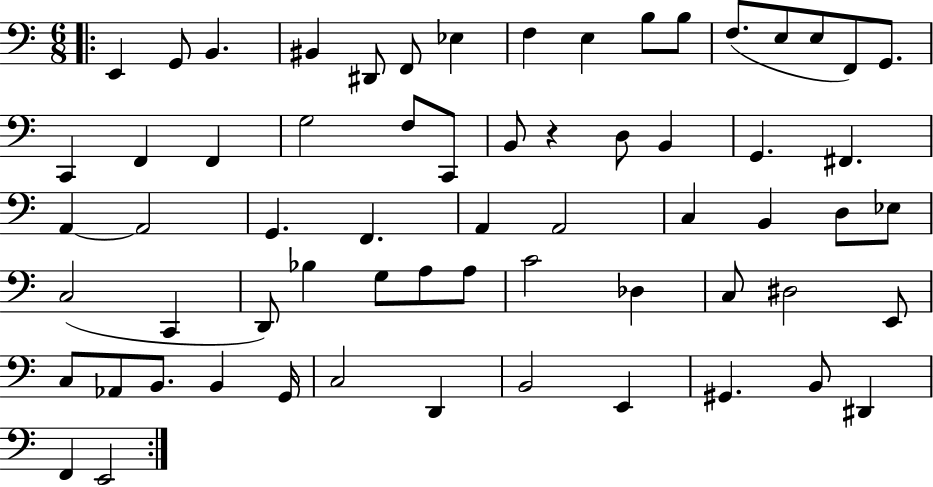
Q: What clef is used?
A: bass